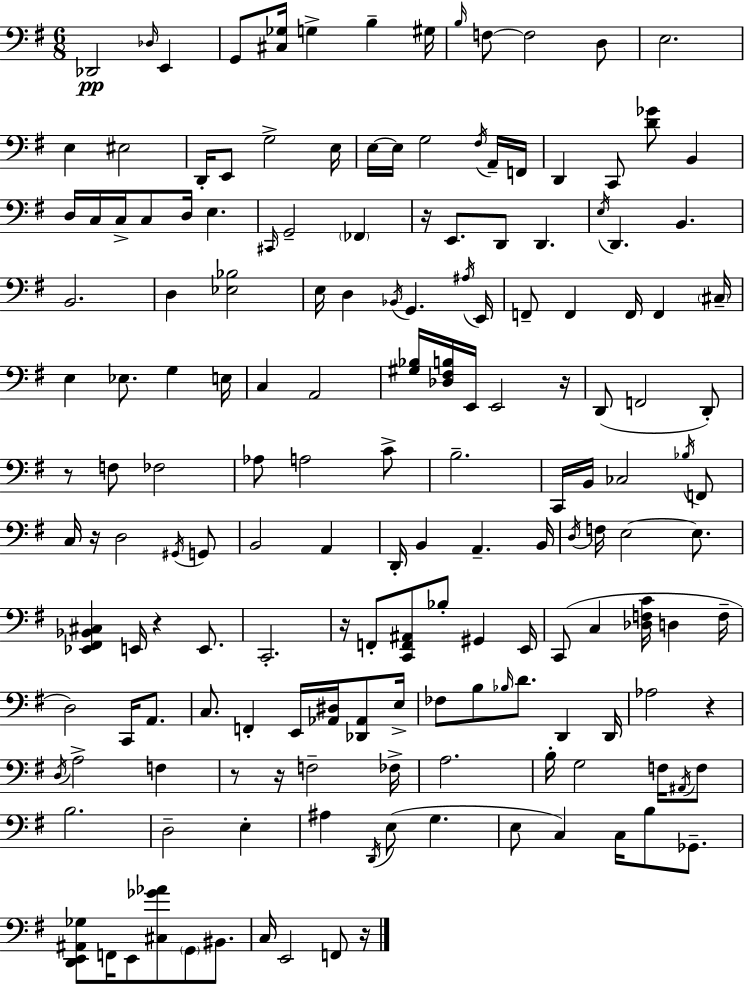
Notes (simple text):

Db2/h {Db3/s} E2/q G2/e [C#3,Gb3]/s G3/q B3/q G#3/s {B3/s} F3/e F3/h D3/e E3/h. E3/q E#3/h D2/s E2/e G3/h E3/s E3/s E3/s G3/h {F#3/s} A2/s F2/s D2/q C2/e [D4,Gb4]/e B2/q D3/s C3/s C3/s C3/e D3/s E3/q. {C#2/s} G2/h Fb2/q R/s E2/e. D2/e D2/q. {E3/s} D2/q. B2/q. B2/h. D3/q [Eb3,Bb3]/h E3/s D3/q {Bb2/s} G2/q. {A#3/s} E2/s F2/e F2/q F2/s F2/q C#3/s E3/q Eb3/e. G3/q E3/s C3/q A2/h [G#3,Bb3]/s [Db3,F#3,B3]/s E2/s E2/h R/s D2/e F2/h D2/e R/e F3/e Fb3/h Ab3/e A3/h C4/e B3/h. C2/s B2/s Cb3/h {Bb3/s} F2/e C3/s R/s D3/h {G#2/s} G2/e B2/h A2/q D2/s B2/q A2/q. B2/s {D3/s} F3/s E3/h E3/e. [Eb2,F#2,Bb2,C#3]/q E2/s R/q E2/e. C2/h. R/s F2/e [C2,F2,A#2]/e Bb3/e G#2/q E2/s C2/e C3/q [Db3,F3,C4]/s D3/q F3/s D3/h C2/s A2/e. C3/e. F2/q E2/s [Ab2,D#3]/s [Db2,Ab2]/e E3/s Fb3/e B3/e {Bb3/s} D4/e. D2/q D2/s Ab3/h R/q {D3/s} A3/h F3/q R/e R/s F3/h Fb3/s A3/h. B3/s G3/h F3/s {A#2/s} F3/e B3/h. D3/h E3/q A#3/q {D2/s} E3/e G3/q. E3/e C3/q C3/s B3/e Gb2/e. [D2,E2,A#2,Gb3]/e F2/s E2/e [C#3,Gb4,Ab4]/e G2/e B#2/e. C3/s E2/h F2/e R/s